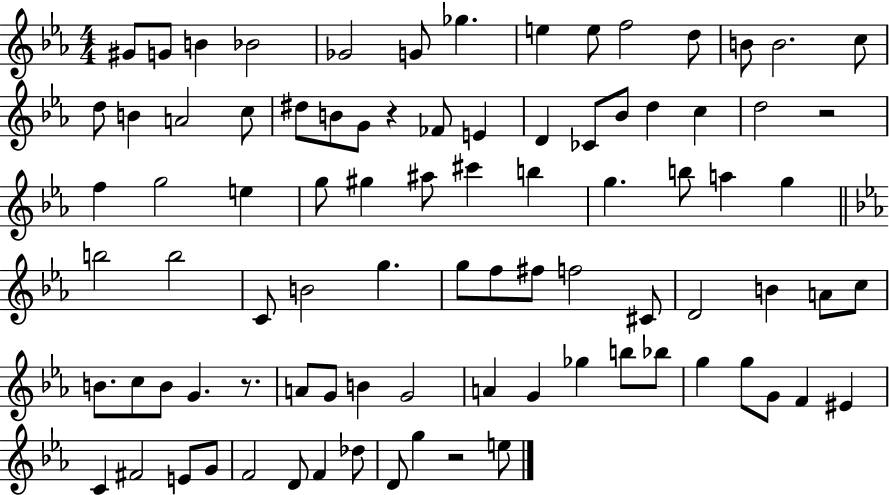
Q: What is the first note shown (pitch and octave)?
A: G#4